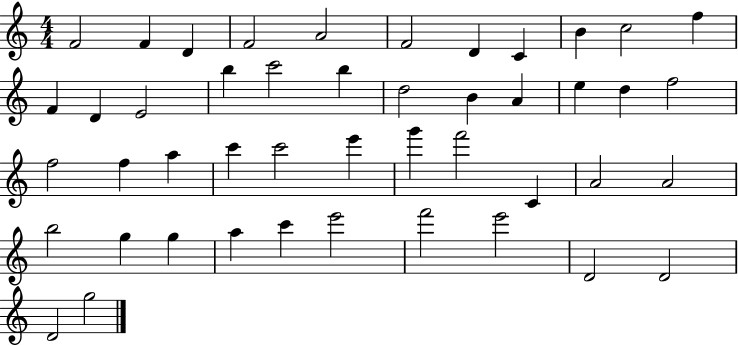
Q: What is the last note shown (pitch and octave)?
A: G5